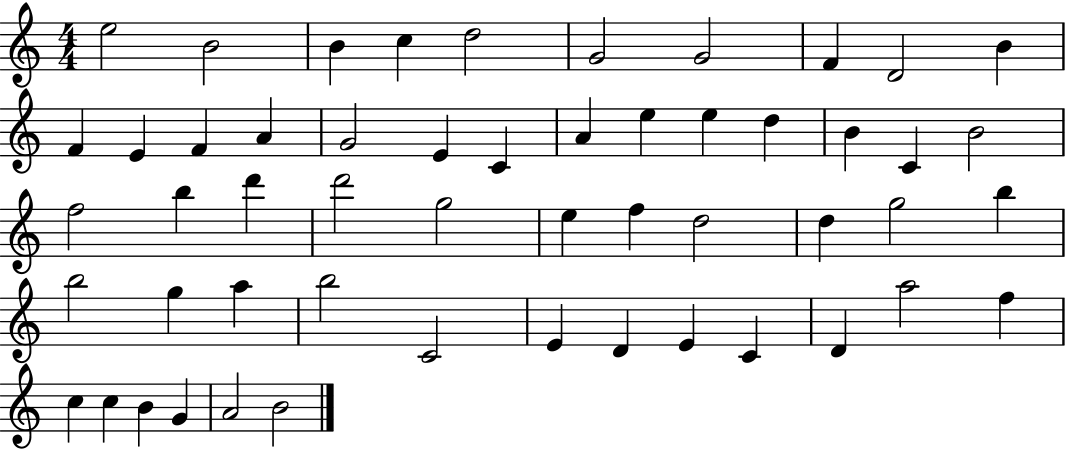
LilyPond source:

{
  \clef treble
  \numericTimeSignature
  \time 4/4
  \key c \major
  e''2 b'2 | b'4 c''4 d''2 | g'2 g'2 | f'4 d'2 b'4 | \break f'4 e'4 f'4 a'4 | g'2 e'4 c'4 | a'4 e''4 e''4 d''4 | b'4 c'4 b'2 | \break f''2 b''4 d'''4 | d'''2 g''2 | e''4 f''4 d''2 | d''4 g''2 b''4 | \break b''2 g''4 a''4 | b''2 c'2 | e'4 d'4 e'4 c'4 | d'4 a''2 f''4 | \break c''4 c''4 b'4 g'4 | a'2 b'2 | \bar "|."
}